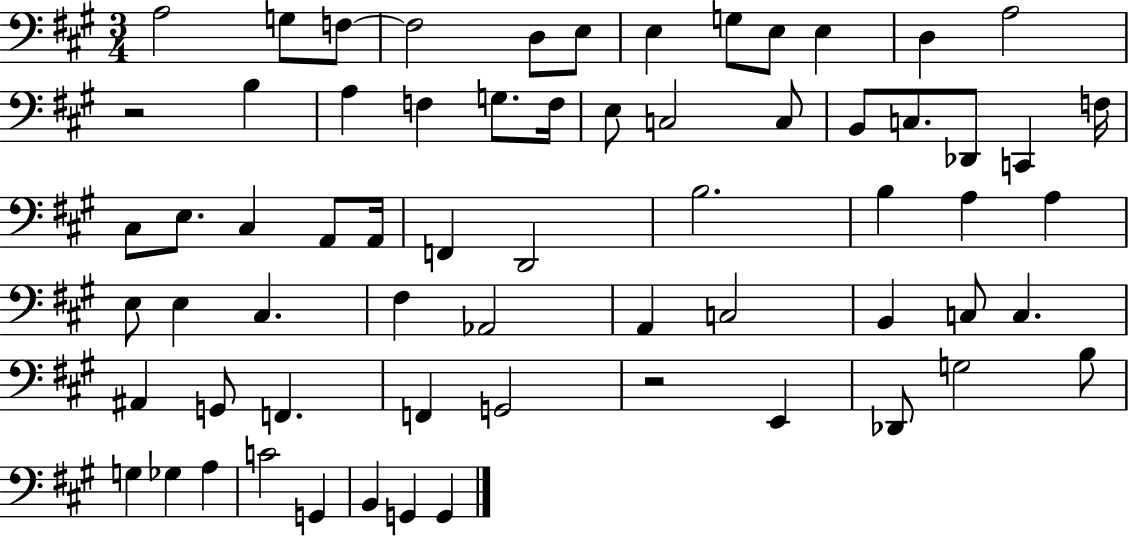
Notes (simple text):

A3/h G3/e F3/e F3/h D3/e E3/e E3/q G3/e E3/e E3/q D3/q A3/h R/h B3/q A3/q F3/q G3/e. F3/s E3/e C3/h C3/e B2/e C3/e. Db2/e C2/q F3/s C#3/e E3/e. C#3/q A2/e A2/s F2/q D2/h B3/h. B3/q A3/q A3/q E3/e E3/q C#3/q. F#3/q Ab2/h A2/q C3/h B2/q C3/e C3/q. A#2/q G2/e F2/q. F2/q G2/h R/h E2/q Db2/e G3/h B3/e G3/q Gb3/q A3/q C4/h G2/q B2/q G2/q G2/q